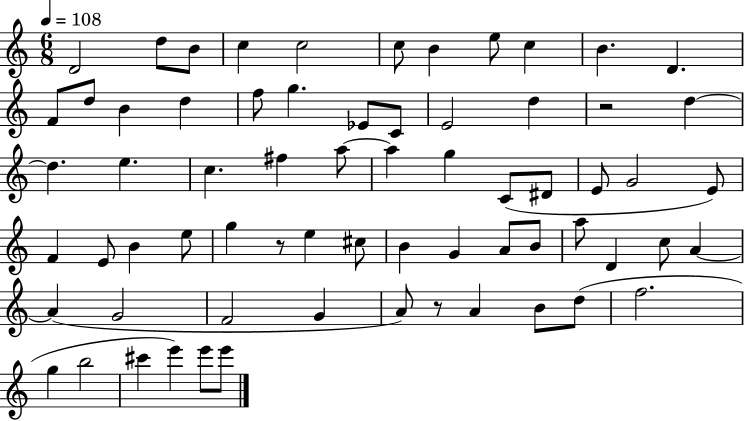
D4/h D5/e B4/e C5/q C5/h C5/e B4/q E5/e C5/q B4/q. D4/q. F4/e D5/e B4/q D5/q F5/e G5/q. Eb4/e C4/e E4/h D5/q R/h D5/q D5/q. E5/q. C5/q. F#5/q A5/e A5/q G5/q C4/e D#4/e E4/e G4/h E4/e F4/q E4/e B4/q E5/e G5/q R/e E5/q C#5/e B4/q G4/q A4/e B4/e A5/e D4/q C5/e A4/q A4/q G4/h F4/h G4/q A4/e R/e A4/q B4/e D5/e F5/h. G5/q B5/h C#6/q E6/q E6/e E6/e